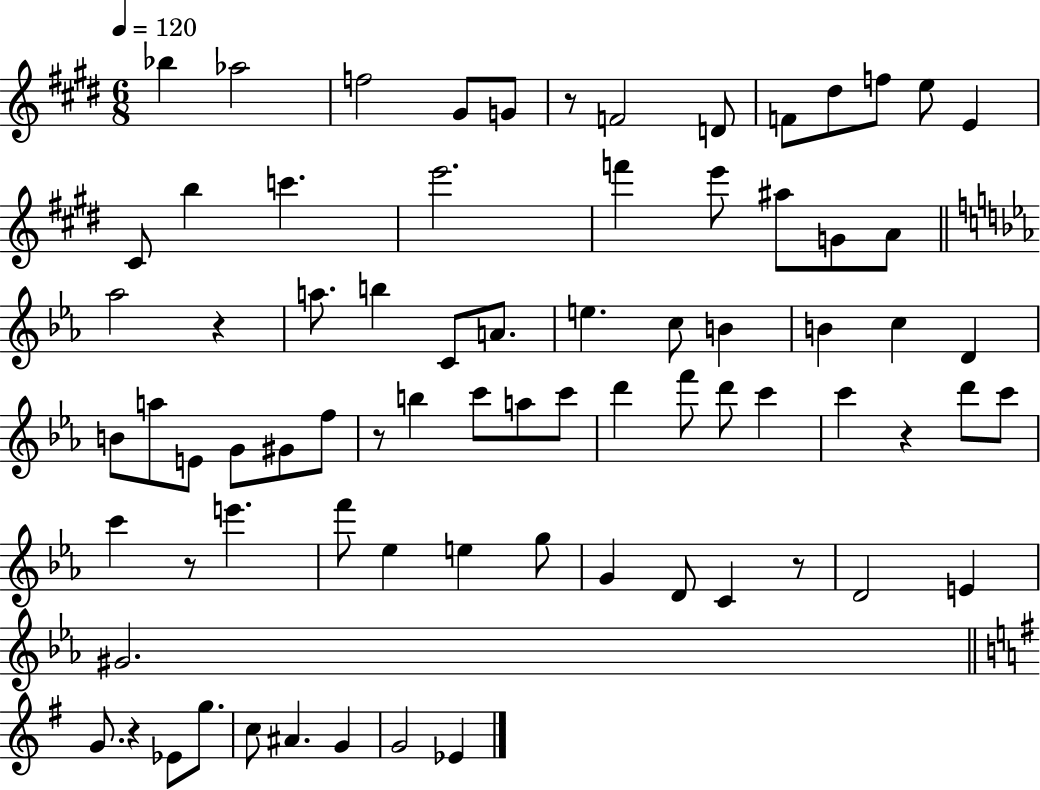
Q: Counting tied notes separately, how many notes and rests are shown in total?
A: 76